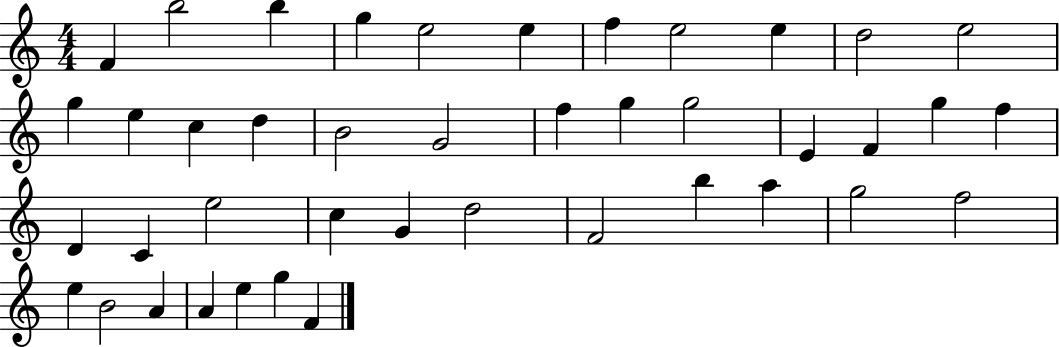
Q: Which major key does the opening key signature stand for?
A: C major